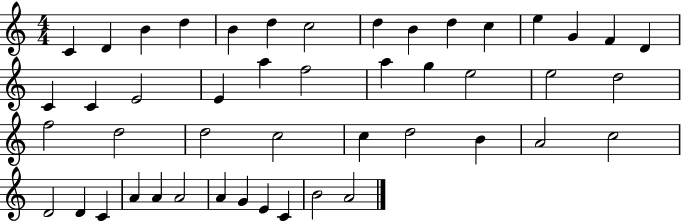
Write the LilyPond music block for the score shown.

{
  \clef treble
  \numericTimeSignature
  \time 4/4
  \key c \major
  c'4 d'4 b'4 d''4 | b'4 d''4 c''2 | d''4 b'4 d''4 c''4 | e''4 g'4 f'4 d'4 | \break c'4 c'4 e'2 | e'4 a''4 f''2 | a''4 g''4 e''2 | e''2 d''2 | \break f''2 d''2 | d''2 c''2 | c''4 d''2 b'4 | a'2 c''2 | \break d'2 d'4 c'4 | a'4 a'4 a'2 | a'4 g'4 e'4 c'4 | b'2 a'2 | \break \bar "|."
}